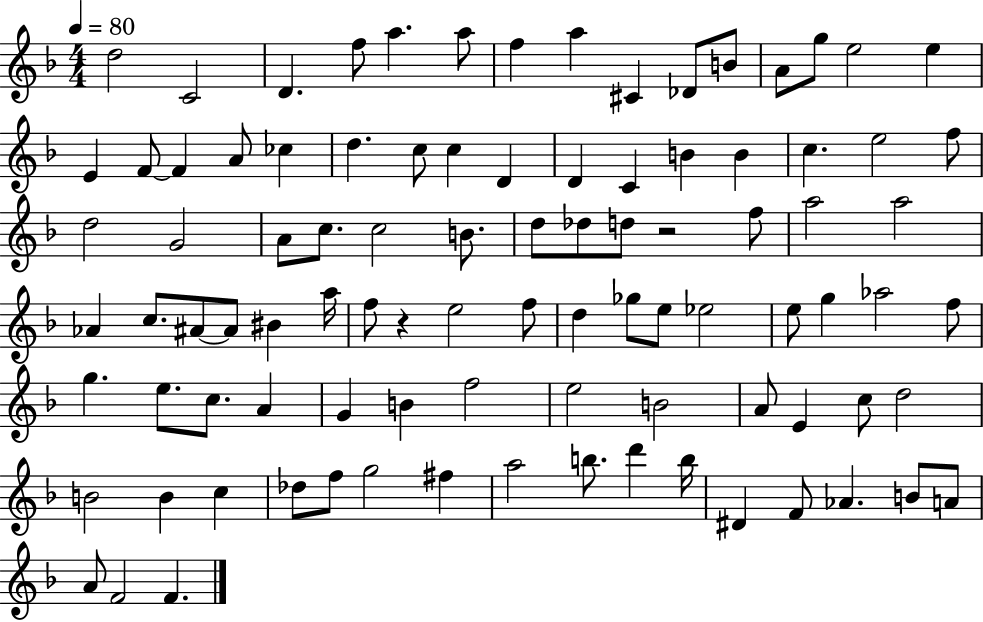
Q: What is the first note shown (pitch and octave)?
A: D5